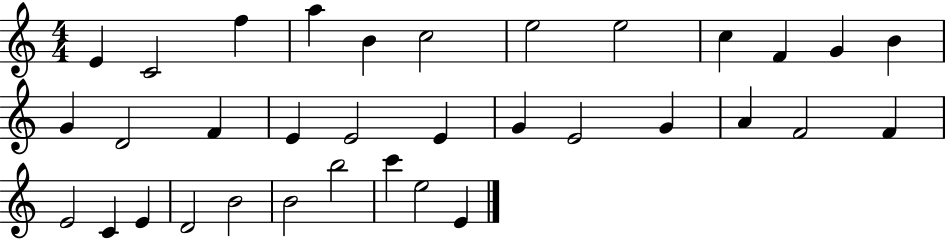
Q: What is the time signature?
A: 4/4